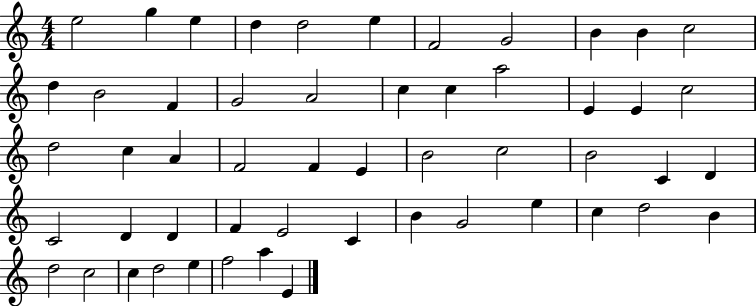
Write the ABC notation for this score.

X:1
T:
M:4/4
L:1/8
K:C
e4 g2 e2 | d2 d4 e2 | F4 G4 | B2 B2 c4 |
d2 B4 F2 | G4 A4 | c2 c2 a4 | E2 E2 c4 |
d4 c2 A2 | F4 F2 E2 | B4 c4 | B4 C2 D2 |
C4 D2 D2 | F2 E4 C2 | B2 G4 e2 | c2 d4 B2 |
d4 c4 | c2 d4 e2 | f4 a2 E2 |]